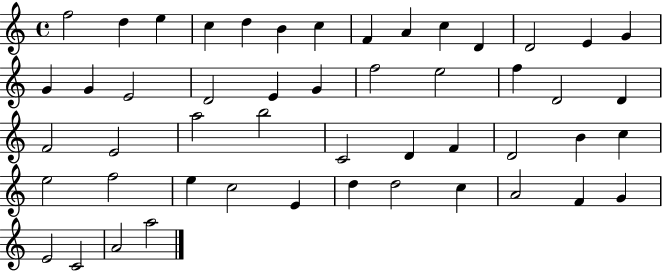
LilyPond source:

{
  \clef treble
  \time 4/4
  \defaultTimeSignature
  \key c \major
  f''2 d''4 e''4 | c''4 d''4 b'4 c''4 | f'4 a'4 c''4 d'4 | d'2 e'4 g'4 | \break g'4 g'4 e'2 | d'2 e'4 g'4 | f''2 e''2 | f''4 d'2 d'4 | \break f'2 e'2 | a''2 b''2 | c'2 d'4 f'4 | d'2 b'4 c''4 | \break e''2 f''2 | e''4 c''2 e'4 | d''4 d''2 c''4 | a'2 f'4 g'4 | \break e'2 c'2 | a'2 a''2 | \bar "|."
}